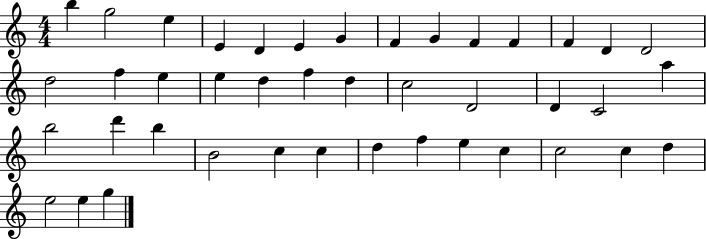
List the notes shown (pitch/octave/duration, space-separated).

B5/q G5/h E5/q E4/q D4/q E4/q G4/q F4/q G4/q F4/q F4/q F4/q D4/q D4/h D5/h F5/q E5/q E5/q D5/q F5/q D5/q C5/h D4/h D4/q C4/h A5/q B5/h D6/q B5/q B4/h C5/q C5/q D5/q F5/q E5/q C5/q C5/h C5/q D5/q E5/h E5/q G5/q